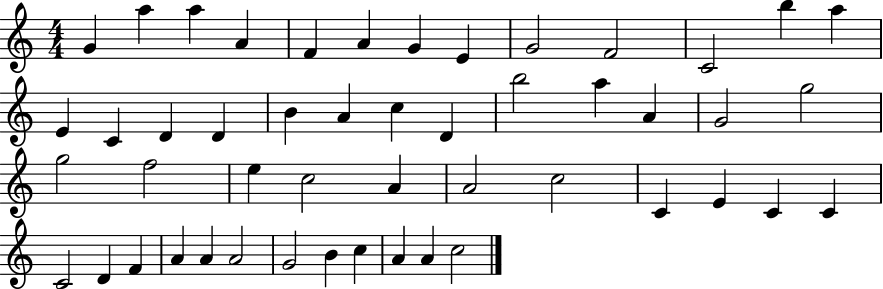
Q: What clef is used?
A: treble